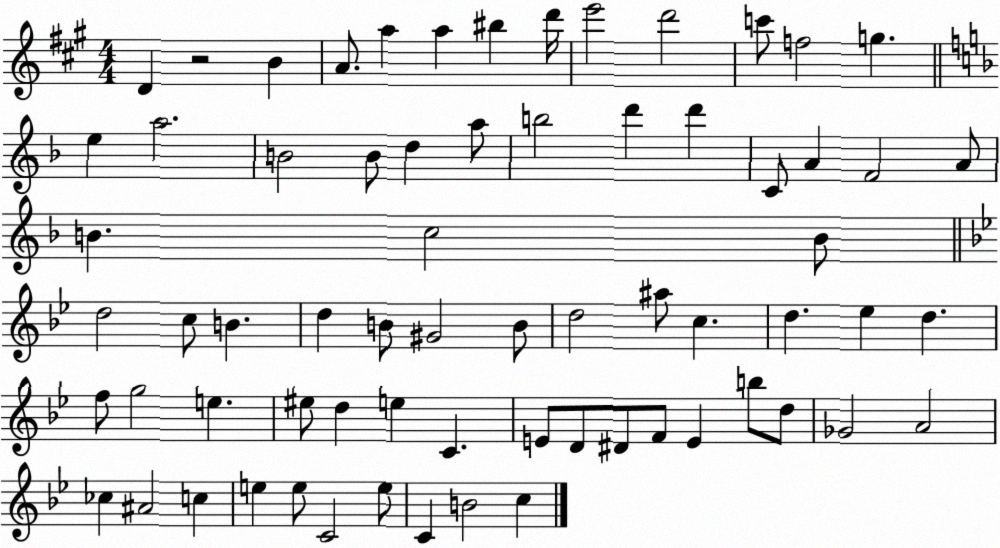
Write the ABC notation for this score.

X:1
T:
M:4/4
L:1/8
K:A
D2 z4 B2 | A3/2 a2 a2 ^b2 d'/2 | e'4 d'4 | =c' =f4 =g3 ||
K:F
e2 a6 | =B4 =B d2 a | =b4 d'2 d'2 | C A2 F4 A |
=B3 c4 =B ||
K:Gm
d4 c =B3 | d2 =B ^G4 =B | d4 ^a c3 | d3 e2 d3 |
f g4 =e3 | ^e d2 =e2 C3 | =E D ^D F =E2 =b =d | _G4 A4 |
_c2 ^A4 =c2 | =e2 =e C4 =e | C2 =B4 c2 |]